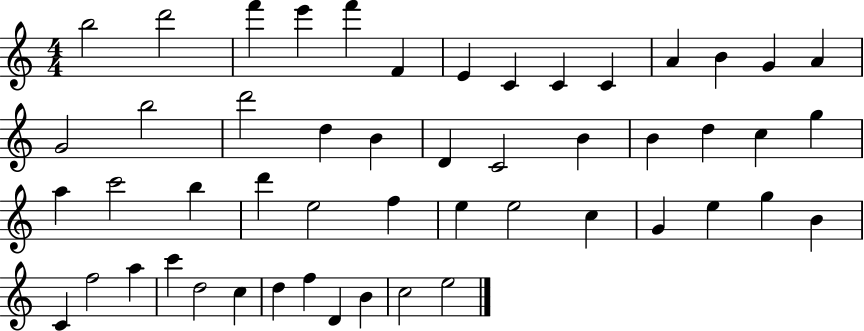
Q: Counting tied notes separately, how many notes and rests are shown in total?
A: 51